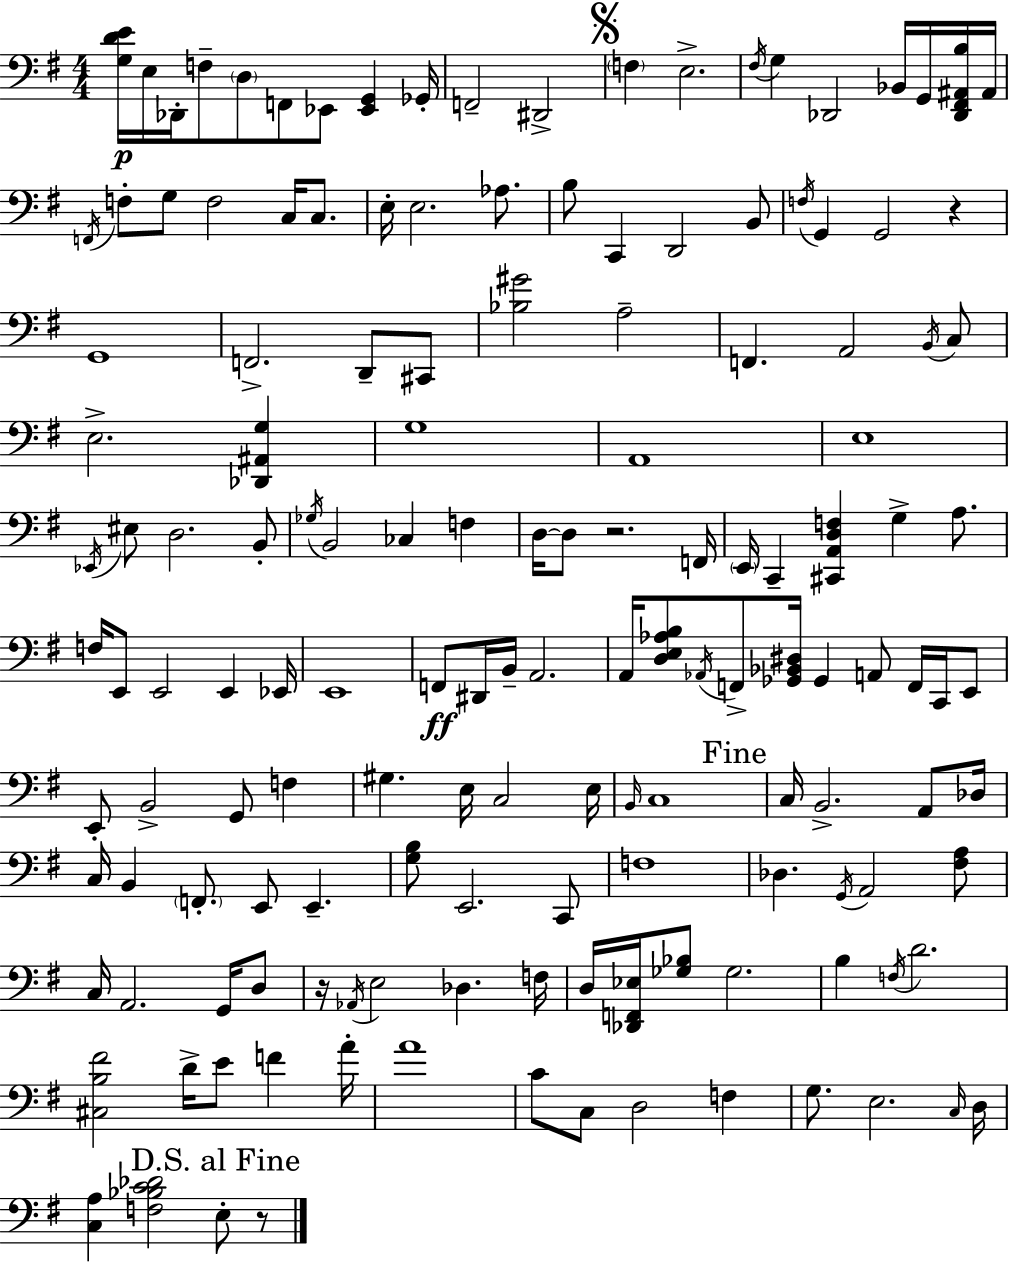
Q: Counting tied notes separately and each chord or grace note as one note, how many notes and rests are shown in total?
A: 150